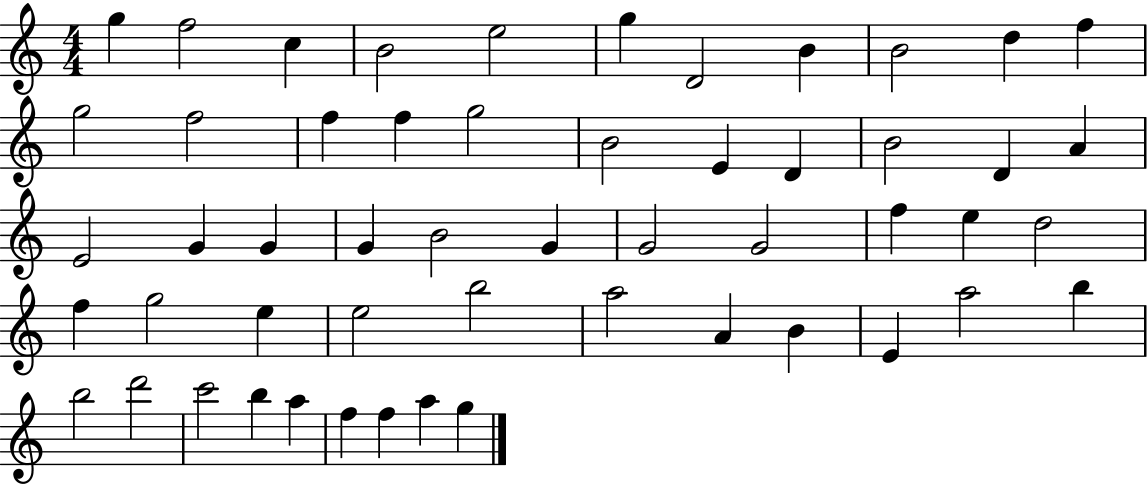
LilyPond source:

{
  \clef treble
  \numericTimeSignature
  \time 4/4
  \key c \major
  g''4 f''2 c''4 | b'2 e''2 | g''4 d'2 b'4 | b'2 d''4 f''4 | \break g''2 f''2 | f''4 f''4 g''2 | b'2 e'4 d'4 | b'2 d'4 a'4 | \break e'2 g'4 g'4 | g'4 b'2 g'4 | g'2 g'2 | f''4 e''4 d''2 | \break f''4 g''2 e''4 | e''2 b''2 | a''2 a'4 b'4 | e'4 a''2 b''4 | \break b''2 d'''2 | c'''2 b''4 a''4 | f''4 f''4 a''4 g''4 | \bar "|."
}